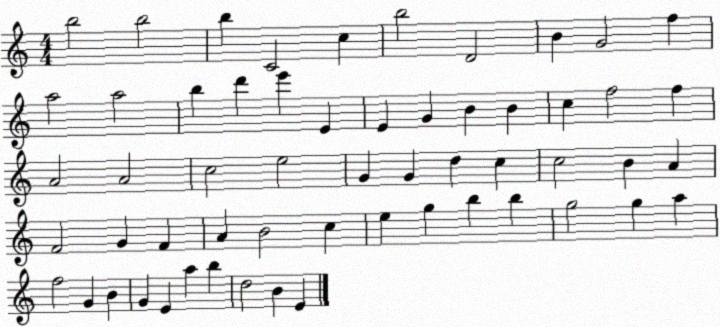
X:1
T:
M:4/4
L:1/8
K:C
b4 b4 | b2 C4 c2 | b4 D4 | B2 G4 f2 |
a4 a4 | b2 d'2 e'2 E2 | E2 G2 B2 B2 | c2 f4 f2 |
A4 A4 | c4 e4 | G2 G2 d2 c2 | c4 B2 A2 |
F4 G2 F2 | A2 B4 c2 | e2 g2 b2 b2 | g4 g2 a2 |
f4 G2 B2 | G2 E2 a2 b2 | d4 B2 E2 |]